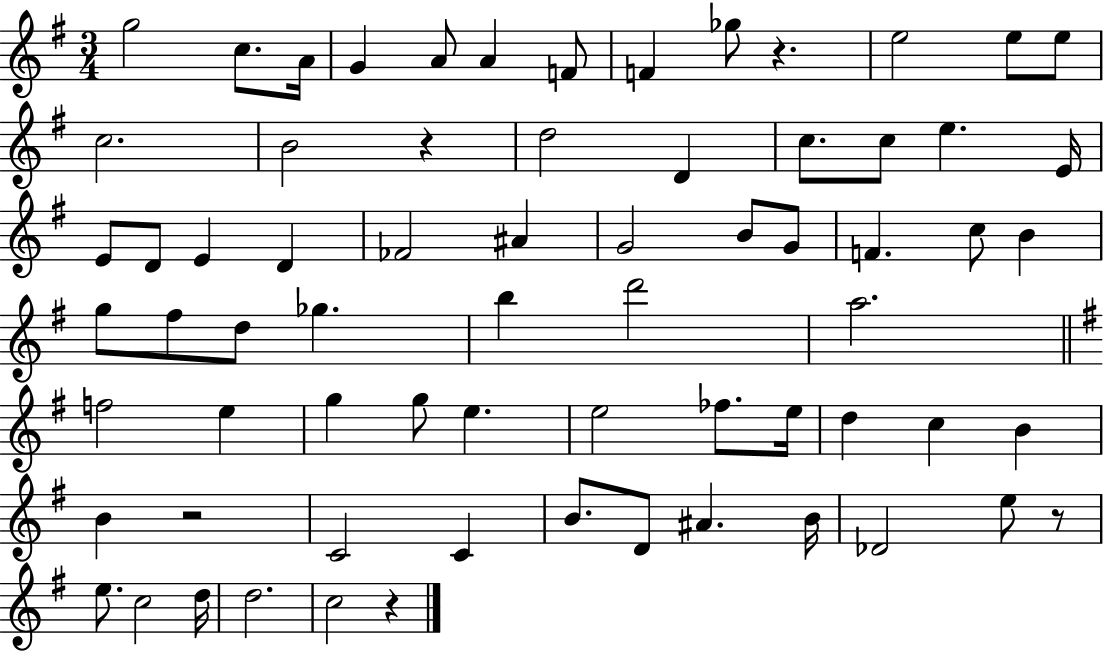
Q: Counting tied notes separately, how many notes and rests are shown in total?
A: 69